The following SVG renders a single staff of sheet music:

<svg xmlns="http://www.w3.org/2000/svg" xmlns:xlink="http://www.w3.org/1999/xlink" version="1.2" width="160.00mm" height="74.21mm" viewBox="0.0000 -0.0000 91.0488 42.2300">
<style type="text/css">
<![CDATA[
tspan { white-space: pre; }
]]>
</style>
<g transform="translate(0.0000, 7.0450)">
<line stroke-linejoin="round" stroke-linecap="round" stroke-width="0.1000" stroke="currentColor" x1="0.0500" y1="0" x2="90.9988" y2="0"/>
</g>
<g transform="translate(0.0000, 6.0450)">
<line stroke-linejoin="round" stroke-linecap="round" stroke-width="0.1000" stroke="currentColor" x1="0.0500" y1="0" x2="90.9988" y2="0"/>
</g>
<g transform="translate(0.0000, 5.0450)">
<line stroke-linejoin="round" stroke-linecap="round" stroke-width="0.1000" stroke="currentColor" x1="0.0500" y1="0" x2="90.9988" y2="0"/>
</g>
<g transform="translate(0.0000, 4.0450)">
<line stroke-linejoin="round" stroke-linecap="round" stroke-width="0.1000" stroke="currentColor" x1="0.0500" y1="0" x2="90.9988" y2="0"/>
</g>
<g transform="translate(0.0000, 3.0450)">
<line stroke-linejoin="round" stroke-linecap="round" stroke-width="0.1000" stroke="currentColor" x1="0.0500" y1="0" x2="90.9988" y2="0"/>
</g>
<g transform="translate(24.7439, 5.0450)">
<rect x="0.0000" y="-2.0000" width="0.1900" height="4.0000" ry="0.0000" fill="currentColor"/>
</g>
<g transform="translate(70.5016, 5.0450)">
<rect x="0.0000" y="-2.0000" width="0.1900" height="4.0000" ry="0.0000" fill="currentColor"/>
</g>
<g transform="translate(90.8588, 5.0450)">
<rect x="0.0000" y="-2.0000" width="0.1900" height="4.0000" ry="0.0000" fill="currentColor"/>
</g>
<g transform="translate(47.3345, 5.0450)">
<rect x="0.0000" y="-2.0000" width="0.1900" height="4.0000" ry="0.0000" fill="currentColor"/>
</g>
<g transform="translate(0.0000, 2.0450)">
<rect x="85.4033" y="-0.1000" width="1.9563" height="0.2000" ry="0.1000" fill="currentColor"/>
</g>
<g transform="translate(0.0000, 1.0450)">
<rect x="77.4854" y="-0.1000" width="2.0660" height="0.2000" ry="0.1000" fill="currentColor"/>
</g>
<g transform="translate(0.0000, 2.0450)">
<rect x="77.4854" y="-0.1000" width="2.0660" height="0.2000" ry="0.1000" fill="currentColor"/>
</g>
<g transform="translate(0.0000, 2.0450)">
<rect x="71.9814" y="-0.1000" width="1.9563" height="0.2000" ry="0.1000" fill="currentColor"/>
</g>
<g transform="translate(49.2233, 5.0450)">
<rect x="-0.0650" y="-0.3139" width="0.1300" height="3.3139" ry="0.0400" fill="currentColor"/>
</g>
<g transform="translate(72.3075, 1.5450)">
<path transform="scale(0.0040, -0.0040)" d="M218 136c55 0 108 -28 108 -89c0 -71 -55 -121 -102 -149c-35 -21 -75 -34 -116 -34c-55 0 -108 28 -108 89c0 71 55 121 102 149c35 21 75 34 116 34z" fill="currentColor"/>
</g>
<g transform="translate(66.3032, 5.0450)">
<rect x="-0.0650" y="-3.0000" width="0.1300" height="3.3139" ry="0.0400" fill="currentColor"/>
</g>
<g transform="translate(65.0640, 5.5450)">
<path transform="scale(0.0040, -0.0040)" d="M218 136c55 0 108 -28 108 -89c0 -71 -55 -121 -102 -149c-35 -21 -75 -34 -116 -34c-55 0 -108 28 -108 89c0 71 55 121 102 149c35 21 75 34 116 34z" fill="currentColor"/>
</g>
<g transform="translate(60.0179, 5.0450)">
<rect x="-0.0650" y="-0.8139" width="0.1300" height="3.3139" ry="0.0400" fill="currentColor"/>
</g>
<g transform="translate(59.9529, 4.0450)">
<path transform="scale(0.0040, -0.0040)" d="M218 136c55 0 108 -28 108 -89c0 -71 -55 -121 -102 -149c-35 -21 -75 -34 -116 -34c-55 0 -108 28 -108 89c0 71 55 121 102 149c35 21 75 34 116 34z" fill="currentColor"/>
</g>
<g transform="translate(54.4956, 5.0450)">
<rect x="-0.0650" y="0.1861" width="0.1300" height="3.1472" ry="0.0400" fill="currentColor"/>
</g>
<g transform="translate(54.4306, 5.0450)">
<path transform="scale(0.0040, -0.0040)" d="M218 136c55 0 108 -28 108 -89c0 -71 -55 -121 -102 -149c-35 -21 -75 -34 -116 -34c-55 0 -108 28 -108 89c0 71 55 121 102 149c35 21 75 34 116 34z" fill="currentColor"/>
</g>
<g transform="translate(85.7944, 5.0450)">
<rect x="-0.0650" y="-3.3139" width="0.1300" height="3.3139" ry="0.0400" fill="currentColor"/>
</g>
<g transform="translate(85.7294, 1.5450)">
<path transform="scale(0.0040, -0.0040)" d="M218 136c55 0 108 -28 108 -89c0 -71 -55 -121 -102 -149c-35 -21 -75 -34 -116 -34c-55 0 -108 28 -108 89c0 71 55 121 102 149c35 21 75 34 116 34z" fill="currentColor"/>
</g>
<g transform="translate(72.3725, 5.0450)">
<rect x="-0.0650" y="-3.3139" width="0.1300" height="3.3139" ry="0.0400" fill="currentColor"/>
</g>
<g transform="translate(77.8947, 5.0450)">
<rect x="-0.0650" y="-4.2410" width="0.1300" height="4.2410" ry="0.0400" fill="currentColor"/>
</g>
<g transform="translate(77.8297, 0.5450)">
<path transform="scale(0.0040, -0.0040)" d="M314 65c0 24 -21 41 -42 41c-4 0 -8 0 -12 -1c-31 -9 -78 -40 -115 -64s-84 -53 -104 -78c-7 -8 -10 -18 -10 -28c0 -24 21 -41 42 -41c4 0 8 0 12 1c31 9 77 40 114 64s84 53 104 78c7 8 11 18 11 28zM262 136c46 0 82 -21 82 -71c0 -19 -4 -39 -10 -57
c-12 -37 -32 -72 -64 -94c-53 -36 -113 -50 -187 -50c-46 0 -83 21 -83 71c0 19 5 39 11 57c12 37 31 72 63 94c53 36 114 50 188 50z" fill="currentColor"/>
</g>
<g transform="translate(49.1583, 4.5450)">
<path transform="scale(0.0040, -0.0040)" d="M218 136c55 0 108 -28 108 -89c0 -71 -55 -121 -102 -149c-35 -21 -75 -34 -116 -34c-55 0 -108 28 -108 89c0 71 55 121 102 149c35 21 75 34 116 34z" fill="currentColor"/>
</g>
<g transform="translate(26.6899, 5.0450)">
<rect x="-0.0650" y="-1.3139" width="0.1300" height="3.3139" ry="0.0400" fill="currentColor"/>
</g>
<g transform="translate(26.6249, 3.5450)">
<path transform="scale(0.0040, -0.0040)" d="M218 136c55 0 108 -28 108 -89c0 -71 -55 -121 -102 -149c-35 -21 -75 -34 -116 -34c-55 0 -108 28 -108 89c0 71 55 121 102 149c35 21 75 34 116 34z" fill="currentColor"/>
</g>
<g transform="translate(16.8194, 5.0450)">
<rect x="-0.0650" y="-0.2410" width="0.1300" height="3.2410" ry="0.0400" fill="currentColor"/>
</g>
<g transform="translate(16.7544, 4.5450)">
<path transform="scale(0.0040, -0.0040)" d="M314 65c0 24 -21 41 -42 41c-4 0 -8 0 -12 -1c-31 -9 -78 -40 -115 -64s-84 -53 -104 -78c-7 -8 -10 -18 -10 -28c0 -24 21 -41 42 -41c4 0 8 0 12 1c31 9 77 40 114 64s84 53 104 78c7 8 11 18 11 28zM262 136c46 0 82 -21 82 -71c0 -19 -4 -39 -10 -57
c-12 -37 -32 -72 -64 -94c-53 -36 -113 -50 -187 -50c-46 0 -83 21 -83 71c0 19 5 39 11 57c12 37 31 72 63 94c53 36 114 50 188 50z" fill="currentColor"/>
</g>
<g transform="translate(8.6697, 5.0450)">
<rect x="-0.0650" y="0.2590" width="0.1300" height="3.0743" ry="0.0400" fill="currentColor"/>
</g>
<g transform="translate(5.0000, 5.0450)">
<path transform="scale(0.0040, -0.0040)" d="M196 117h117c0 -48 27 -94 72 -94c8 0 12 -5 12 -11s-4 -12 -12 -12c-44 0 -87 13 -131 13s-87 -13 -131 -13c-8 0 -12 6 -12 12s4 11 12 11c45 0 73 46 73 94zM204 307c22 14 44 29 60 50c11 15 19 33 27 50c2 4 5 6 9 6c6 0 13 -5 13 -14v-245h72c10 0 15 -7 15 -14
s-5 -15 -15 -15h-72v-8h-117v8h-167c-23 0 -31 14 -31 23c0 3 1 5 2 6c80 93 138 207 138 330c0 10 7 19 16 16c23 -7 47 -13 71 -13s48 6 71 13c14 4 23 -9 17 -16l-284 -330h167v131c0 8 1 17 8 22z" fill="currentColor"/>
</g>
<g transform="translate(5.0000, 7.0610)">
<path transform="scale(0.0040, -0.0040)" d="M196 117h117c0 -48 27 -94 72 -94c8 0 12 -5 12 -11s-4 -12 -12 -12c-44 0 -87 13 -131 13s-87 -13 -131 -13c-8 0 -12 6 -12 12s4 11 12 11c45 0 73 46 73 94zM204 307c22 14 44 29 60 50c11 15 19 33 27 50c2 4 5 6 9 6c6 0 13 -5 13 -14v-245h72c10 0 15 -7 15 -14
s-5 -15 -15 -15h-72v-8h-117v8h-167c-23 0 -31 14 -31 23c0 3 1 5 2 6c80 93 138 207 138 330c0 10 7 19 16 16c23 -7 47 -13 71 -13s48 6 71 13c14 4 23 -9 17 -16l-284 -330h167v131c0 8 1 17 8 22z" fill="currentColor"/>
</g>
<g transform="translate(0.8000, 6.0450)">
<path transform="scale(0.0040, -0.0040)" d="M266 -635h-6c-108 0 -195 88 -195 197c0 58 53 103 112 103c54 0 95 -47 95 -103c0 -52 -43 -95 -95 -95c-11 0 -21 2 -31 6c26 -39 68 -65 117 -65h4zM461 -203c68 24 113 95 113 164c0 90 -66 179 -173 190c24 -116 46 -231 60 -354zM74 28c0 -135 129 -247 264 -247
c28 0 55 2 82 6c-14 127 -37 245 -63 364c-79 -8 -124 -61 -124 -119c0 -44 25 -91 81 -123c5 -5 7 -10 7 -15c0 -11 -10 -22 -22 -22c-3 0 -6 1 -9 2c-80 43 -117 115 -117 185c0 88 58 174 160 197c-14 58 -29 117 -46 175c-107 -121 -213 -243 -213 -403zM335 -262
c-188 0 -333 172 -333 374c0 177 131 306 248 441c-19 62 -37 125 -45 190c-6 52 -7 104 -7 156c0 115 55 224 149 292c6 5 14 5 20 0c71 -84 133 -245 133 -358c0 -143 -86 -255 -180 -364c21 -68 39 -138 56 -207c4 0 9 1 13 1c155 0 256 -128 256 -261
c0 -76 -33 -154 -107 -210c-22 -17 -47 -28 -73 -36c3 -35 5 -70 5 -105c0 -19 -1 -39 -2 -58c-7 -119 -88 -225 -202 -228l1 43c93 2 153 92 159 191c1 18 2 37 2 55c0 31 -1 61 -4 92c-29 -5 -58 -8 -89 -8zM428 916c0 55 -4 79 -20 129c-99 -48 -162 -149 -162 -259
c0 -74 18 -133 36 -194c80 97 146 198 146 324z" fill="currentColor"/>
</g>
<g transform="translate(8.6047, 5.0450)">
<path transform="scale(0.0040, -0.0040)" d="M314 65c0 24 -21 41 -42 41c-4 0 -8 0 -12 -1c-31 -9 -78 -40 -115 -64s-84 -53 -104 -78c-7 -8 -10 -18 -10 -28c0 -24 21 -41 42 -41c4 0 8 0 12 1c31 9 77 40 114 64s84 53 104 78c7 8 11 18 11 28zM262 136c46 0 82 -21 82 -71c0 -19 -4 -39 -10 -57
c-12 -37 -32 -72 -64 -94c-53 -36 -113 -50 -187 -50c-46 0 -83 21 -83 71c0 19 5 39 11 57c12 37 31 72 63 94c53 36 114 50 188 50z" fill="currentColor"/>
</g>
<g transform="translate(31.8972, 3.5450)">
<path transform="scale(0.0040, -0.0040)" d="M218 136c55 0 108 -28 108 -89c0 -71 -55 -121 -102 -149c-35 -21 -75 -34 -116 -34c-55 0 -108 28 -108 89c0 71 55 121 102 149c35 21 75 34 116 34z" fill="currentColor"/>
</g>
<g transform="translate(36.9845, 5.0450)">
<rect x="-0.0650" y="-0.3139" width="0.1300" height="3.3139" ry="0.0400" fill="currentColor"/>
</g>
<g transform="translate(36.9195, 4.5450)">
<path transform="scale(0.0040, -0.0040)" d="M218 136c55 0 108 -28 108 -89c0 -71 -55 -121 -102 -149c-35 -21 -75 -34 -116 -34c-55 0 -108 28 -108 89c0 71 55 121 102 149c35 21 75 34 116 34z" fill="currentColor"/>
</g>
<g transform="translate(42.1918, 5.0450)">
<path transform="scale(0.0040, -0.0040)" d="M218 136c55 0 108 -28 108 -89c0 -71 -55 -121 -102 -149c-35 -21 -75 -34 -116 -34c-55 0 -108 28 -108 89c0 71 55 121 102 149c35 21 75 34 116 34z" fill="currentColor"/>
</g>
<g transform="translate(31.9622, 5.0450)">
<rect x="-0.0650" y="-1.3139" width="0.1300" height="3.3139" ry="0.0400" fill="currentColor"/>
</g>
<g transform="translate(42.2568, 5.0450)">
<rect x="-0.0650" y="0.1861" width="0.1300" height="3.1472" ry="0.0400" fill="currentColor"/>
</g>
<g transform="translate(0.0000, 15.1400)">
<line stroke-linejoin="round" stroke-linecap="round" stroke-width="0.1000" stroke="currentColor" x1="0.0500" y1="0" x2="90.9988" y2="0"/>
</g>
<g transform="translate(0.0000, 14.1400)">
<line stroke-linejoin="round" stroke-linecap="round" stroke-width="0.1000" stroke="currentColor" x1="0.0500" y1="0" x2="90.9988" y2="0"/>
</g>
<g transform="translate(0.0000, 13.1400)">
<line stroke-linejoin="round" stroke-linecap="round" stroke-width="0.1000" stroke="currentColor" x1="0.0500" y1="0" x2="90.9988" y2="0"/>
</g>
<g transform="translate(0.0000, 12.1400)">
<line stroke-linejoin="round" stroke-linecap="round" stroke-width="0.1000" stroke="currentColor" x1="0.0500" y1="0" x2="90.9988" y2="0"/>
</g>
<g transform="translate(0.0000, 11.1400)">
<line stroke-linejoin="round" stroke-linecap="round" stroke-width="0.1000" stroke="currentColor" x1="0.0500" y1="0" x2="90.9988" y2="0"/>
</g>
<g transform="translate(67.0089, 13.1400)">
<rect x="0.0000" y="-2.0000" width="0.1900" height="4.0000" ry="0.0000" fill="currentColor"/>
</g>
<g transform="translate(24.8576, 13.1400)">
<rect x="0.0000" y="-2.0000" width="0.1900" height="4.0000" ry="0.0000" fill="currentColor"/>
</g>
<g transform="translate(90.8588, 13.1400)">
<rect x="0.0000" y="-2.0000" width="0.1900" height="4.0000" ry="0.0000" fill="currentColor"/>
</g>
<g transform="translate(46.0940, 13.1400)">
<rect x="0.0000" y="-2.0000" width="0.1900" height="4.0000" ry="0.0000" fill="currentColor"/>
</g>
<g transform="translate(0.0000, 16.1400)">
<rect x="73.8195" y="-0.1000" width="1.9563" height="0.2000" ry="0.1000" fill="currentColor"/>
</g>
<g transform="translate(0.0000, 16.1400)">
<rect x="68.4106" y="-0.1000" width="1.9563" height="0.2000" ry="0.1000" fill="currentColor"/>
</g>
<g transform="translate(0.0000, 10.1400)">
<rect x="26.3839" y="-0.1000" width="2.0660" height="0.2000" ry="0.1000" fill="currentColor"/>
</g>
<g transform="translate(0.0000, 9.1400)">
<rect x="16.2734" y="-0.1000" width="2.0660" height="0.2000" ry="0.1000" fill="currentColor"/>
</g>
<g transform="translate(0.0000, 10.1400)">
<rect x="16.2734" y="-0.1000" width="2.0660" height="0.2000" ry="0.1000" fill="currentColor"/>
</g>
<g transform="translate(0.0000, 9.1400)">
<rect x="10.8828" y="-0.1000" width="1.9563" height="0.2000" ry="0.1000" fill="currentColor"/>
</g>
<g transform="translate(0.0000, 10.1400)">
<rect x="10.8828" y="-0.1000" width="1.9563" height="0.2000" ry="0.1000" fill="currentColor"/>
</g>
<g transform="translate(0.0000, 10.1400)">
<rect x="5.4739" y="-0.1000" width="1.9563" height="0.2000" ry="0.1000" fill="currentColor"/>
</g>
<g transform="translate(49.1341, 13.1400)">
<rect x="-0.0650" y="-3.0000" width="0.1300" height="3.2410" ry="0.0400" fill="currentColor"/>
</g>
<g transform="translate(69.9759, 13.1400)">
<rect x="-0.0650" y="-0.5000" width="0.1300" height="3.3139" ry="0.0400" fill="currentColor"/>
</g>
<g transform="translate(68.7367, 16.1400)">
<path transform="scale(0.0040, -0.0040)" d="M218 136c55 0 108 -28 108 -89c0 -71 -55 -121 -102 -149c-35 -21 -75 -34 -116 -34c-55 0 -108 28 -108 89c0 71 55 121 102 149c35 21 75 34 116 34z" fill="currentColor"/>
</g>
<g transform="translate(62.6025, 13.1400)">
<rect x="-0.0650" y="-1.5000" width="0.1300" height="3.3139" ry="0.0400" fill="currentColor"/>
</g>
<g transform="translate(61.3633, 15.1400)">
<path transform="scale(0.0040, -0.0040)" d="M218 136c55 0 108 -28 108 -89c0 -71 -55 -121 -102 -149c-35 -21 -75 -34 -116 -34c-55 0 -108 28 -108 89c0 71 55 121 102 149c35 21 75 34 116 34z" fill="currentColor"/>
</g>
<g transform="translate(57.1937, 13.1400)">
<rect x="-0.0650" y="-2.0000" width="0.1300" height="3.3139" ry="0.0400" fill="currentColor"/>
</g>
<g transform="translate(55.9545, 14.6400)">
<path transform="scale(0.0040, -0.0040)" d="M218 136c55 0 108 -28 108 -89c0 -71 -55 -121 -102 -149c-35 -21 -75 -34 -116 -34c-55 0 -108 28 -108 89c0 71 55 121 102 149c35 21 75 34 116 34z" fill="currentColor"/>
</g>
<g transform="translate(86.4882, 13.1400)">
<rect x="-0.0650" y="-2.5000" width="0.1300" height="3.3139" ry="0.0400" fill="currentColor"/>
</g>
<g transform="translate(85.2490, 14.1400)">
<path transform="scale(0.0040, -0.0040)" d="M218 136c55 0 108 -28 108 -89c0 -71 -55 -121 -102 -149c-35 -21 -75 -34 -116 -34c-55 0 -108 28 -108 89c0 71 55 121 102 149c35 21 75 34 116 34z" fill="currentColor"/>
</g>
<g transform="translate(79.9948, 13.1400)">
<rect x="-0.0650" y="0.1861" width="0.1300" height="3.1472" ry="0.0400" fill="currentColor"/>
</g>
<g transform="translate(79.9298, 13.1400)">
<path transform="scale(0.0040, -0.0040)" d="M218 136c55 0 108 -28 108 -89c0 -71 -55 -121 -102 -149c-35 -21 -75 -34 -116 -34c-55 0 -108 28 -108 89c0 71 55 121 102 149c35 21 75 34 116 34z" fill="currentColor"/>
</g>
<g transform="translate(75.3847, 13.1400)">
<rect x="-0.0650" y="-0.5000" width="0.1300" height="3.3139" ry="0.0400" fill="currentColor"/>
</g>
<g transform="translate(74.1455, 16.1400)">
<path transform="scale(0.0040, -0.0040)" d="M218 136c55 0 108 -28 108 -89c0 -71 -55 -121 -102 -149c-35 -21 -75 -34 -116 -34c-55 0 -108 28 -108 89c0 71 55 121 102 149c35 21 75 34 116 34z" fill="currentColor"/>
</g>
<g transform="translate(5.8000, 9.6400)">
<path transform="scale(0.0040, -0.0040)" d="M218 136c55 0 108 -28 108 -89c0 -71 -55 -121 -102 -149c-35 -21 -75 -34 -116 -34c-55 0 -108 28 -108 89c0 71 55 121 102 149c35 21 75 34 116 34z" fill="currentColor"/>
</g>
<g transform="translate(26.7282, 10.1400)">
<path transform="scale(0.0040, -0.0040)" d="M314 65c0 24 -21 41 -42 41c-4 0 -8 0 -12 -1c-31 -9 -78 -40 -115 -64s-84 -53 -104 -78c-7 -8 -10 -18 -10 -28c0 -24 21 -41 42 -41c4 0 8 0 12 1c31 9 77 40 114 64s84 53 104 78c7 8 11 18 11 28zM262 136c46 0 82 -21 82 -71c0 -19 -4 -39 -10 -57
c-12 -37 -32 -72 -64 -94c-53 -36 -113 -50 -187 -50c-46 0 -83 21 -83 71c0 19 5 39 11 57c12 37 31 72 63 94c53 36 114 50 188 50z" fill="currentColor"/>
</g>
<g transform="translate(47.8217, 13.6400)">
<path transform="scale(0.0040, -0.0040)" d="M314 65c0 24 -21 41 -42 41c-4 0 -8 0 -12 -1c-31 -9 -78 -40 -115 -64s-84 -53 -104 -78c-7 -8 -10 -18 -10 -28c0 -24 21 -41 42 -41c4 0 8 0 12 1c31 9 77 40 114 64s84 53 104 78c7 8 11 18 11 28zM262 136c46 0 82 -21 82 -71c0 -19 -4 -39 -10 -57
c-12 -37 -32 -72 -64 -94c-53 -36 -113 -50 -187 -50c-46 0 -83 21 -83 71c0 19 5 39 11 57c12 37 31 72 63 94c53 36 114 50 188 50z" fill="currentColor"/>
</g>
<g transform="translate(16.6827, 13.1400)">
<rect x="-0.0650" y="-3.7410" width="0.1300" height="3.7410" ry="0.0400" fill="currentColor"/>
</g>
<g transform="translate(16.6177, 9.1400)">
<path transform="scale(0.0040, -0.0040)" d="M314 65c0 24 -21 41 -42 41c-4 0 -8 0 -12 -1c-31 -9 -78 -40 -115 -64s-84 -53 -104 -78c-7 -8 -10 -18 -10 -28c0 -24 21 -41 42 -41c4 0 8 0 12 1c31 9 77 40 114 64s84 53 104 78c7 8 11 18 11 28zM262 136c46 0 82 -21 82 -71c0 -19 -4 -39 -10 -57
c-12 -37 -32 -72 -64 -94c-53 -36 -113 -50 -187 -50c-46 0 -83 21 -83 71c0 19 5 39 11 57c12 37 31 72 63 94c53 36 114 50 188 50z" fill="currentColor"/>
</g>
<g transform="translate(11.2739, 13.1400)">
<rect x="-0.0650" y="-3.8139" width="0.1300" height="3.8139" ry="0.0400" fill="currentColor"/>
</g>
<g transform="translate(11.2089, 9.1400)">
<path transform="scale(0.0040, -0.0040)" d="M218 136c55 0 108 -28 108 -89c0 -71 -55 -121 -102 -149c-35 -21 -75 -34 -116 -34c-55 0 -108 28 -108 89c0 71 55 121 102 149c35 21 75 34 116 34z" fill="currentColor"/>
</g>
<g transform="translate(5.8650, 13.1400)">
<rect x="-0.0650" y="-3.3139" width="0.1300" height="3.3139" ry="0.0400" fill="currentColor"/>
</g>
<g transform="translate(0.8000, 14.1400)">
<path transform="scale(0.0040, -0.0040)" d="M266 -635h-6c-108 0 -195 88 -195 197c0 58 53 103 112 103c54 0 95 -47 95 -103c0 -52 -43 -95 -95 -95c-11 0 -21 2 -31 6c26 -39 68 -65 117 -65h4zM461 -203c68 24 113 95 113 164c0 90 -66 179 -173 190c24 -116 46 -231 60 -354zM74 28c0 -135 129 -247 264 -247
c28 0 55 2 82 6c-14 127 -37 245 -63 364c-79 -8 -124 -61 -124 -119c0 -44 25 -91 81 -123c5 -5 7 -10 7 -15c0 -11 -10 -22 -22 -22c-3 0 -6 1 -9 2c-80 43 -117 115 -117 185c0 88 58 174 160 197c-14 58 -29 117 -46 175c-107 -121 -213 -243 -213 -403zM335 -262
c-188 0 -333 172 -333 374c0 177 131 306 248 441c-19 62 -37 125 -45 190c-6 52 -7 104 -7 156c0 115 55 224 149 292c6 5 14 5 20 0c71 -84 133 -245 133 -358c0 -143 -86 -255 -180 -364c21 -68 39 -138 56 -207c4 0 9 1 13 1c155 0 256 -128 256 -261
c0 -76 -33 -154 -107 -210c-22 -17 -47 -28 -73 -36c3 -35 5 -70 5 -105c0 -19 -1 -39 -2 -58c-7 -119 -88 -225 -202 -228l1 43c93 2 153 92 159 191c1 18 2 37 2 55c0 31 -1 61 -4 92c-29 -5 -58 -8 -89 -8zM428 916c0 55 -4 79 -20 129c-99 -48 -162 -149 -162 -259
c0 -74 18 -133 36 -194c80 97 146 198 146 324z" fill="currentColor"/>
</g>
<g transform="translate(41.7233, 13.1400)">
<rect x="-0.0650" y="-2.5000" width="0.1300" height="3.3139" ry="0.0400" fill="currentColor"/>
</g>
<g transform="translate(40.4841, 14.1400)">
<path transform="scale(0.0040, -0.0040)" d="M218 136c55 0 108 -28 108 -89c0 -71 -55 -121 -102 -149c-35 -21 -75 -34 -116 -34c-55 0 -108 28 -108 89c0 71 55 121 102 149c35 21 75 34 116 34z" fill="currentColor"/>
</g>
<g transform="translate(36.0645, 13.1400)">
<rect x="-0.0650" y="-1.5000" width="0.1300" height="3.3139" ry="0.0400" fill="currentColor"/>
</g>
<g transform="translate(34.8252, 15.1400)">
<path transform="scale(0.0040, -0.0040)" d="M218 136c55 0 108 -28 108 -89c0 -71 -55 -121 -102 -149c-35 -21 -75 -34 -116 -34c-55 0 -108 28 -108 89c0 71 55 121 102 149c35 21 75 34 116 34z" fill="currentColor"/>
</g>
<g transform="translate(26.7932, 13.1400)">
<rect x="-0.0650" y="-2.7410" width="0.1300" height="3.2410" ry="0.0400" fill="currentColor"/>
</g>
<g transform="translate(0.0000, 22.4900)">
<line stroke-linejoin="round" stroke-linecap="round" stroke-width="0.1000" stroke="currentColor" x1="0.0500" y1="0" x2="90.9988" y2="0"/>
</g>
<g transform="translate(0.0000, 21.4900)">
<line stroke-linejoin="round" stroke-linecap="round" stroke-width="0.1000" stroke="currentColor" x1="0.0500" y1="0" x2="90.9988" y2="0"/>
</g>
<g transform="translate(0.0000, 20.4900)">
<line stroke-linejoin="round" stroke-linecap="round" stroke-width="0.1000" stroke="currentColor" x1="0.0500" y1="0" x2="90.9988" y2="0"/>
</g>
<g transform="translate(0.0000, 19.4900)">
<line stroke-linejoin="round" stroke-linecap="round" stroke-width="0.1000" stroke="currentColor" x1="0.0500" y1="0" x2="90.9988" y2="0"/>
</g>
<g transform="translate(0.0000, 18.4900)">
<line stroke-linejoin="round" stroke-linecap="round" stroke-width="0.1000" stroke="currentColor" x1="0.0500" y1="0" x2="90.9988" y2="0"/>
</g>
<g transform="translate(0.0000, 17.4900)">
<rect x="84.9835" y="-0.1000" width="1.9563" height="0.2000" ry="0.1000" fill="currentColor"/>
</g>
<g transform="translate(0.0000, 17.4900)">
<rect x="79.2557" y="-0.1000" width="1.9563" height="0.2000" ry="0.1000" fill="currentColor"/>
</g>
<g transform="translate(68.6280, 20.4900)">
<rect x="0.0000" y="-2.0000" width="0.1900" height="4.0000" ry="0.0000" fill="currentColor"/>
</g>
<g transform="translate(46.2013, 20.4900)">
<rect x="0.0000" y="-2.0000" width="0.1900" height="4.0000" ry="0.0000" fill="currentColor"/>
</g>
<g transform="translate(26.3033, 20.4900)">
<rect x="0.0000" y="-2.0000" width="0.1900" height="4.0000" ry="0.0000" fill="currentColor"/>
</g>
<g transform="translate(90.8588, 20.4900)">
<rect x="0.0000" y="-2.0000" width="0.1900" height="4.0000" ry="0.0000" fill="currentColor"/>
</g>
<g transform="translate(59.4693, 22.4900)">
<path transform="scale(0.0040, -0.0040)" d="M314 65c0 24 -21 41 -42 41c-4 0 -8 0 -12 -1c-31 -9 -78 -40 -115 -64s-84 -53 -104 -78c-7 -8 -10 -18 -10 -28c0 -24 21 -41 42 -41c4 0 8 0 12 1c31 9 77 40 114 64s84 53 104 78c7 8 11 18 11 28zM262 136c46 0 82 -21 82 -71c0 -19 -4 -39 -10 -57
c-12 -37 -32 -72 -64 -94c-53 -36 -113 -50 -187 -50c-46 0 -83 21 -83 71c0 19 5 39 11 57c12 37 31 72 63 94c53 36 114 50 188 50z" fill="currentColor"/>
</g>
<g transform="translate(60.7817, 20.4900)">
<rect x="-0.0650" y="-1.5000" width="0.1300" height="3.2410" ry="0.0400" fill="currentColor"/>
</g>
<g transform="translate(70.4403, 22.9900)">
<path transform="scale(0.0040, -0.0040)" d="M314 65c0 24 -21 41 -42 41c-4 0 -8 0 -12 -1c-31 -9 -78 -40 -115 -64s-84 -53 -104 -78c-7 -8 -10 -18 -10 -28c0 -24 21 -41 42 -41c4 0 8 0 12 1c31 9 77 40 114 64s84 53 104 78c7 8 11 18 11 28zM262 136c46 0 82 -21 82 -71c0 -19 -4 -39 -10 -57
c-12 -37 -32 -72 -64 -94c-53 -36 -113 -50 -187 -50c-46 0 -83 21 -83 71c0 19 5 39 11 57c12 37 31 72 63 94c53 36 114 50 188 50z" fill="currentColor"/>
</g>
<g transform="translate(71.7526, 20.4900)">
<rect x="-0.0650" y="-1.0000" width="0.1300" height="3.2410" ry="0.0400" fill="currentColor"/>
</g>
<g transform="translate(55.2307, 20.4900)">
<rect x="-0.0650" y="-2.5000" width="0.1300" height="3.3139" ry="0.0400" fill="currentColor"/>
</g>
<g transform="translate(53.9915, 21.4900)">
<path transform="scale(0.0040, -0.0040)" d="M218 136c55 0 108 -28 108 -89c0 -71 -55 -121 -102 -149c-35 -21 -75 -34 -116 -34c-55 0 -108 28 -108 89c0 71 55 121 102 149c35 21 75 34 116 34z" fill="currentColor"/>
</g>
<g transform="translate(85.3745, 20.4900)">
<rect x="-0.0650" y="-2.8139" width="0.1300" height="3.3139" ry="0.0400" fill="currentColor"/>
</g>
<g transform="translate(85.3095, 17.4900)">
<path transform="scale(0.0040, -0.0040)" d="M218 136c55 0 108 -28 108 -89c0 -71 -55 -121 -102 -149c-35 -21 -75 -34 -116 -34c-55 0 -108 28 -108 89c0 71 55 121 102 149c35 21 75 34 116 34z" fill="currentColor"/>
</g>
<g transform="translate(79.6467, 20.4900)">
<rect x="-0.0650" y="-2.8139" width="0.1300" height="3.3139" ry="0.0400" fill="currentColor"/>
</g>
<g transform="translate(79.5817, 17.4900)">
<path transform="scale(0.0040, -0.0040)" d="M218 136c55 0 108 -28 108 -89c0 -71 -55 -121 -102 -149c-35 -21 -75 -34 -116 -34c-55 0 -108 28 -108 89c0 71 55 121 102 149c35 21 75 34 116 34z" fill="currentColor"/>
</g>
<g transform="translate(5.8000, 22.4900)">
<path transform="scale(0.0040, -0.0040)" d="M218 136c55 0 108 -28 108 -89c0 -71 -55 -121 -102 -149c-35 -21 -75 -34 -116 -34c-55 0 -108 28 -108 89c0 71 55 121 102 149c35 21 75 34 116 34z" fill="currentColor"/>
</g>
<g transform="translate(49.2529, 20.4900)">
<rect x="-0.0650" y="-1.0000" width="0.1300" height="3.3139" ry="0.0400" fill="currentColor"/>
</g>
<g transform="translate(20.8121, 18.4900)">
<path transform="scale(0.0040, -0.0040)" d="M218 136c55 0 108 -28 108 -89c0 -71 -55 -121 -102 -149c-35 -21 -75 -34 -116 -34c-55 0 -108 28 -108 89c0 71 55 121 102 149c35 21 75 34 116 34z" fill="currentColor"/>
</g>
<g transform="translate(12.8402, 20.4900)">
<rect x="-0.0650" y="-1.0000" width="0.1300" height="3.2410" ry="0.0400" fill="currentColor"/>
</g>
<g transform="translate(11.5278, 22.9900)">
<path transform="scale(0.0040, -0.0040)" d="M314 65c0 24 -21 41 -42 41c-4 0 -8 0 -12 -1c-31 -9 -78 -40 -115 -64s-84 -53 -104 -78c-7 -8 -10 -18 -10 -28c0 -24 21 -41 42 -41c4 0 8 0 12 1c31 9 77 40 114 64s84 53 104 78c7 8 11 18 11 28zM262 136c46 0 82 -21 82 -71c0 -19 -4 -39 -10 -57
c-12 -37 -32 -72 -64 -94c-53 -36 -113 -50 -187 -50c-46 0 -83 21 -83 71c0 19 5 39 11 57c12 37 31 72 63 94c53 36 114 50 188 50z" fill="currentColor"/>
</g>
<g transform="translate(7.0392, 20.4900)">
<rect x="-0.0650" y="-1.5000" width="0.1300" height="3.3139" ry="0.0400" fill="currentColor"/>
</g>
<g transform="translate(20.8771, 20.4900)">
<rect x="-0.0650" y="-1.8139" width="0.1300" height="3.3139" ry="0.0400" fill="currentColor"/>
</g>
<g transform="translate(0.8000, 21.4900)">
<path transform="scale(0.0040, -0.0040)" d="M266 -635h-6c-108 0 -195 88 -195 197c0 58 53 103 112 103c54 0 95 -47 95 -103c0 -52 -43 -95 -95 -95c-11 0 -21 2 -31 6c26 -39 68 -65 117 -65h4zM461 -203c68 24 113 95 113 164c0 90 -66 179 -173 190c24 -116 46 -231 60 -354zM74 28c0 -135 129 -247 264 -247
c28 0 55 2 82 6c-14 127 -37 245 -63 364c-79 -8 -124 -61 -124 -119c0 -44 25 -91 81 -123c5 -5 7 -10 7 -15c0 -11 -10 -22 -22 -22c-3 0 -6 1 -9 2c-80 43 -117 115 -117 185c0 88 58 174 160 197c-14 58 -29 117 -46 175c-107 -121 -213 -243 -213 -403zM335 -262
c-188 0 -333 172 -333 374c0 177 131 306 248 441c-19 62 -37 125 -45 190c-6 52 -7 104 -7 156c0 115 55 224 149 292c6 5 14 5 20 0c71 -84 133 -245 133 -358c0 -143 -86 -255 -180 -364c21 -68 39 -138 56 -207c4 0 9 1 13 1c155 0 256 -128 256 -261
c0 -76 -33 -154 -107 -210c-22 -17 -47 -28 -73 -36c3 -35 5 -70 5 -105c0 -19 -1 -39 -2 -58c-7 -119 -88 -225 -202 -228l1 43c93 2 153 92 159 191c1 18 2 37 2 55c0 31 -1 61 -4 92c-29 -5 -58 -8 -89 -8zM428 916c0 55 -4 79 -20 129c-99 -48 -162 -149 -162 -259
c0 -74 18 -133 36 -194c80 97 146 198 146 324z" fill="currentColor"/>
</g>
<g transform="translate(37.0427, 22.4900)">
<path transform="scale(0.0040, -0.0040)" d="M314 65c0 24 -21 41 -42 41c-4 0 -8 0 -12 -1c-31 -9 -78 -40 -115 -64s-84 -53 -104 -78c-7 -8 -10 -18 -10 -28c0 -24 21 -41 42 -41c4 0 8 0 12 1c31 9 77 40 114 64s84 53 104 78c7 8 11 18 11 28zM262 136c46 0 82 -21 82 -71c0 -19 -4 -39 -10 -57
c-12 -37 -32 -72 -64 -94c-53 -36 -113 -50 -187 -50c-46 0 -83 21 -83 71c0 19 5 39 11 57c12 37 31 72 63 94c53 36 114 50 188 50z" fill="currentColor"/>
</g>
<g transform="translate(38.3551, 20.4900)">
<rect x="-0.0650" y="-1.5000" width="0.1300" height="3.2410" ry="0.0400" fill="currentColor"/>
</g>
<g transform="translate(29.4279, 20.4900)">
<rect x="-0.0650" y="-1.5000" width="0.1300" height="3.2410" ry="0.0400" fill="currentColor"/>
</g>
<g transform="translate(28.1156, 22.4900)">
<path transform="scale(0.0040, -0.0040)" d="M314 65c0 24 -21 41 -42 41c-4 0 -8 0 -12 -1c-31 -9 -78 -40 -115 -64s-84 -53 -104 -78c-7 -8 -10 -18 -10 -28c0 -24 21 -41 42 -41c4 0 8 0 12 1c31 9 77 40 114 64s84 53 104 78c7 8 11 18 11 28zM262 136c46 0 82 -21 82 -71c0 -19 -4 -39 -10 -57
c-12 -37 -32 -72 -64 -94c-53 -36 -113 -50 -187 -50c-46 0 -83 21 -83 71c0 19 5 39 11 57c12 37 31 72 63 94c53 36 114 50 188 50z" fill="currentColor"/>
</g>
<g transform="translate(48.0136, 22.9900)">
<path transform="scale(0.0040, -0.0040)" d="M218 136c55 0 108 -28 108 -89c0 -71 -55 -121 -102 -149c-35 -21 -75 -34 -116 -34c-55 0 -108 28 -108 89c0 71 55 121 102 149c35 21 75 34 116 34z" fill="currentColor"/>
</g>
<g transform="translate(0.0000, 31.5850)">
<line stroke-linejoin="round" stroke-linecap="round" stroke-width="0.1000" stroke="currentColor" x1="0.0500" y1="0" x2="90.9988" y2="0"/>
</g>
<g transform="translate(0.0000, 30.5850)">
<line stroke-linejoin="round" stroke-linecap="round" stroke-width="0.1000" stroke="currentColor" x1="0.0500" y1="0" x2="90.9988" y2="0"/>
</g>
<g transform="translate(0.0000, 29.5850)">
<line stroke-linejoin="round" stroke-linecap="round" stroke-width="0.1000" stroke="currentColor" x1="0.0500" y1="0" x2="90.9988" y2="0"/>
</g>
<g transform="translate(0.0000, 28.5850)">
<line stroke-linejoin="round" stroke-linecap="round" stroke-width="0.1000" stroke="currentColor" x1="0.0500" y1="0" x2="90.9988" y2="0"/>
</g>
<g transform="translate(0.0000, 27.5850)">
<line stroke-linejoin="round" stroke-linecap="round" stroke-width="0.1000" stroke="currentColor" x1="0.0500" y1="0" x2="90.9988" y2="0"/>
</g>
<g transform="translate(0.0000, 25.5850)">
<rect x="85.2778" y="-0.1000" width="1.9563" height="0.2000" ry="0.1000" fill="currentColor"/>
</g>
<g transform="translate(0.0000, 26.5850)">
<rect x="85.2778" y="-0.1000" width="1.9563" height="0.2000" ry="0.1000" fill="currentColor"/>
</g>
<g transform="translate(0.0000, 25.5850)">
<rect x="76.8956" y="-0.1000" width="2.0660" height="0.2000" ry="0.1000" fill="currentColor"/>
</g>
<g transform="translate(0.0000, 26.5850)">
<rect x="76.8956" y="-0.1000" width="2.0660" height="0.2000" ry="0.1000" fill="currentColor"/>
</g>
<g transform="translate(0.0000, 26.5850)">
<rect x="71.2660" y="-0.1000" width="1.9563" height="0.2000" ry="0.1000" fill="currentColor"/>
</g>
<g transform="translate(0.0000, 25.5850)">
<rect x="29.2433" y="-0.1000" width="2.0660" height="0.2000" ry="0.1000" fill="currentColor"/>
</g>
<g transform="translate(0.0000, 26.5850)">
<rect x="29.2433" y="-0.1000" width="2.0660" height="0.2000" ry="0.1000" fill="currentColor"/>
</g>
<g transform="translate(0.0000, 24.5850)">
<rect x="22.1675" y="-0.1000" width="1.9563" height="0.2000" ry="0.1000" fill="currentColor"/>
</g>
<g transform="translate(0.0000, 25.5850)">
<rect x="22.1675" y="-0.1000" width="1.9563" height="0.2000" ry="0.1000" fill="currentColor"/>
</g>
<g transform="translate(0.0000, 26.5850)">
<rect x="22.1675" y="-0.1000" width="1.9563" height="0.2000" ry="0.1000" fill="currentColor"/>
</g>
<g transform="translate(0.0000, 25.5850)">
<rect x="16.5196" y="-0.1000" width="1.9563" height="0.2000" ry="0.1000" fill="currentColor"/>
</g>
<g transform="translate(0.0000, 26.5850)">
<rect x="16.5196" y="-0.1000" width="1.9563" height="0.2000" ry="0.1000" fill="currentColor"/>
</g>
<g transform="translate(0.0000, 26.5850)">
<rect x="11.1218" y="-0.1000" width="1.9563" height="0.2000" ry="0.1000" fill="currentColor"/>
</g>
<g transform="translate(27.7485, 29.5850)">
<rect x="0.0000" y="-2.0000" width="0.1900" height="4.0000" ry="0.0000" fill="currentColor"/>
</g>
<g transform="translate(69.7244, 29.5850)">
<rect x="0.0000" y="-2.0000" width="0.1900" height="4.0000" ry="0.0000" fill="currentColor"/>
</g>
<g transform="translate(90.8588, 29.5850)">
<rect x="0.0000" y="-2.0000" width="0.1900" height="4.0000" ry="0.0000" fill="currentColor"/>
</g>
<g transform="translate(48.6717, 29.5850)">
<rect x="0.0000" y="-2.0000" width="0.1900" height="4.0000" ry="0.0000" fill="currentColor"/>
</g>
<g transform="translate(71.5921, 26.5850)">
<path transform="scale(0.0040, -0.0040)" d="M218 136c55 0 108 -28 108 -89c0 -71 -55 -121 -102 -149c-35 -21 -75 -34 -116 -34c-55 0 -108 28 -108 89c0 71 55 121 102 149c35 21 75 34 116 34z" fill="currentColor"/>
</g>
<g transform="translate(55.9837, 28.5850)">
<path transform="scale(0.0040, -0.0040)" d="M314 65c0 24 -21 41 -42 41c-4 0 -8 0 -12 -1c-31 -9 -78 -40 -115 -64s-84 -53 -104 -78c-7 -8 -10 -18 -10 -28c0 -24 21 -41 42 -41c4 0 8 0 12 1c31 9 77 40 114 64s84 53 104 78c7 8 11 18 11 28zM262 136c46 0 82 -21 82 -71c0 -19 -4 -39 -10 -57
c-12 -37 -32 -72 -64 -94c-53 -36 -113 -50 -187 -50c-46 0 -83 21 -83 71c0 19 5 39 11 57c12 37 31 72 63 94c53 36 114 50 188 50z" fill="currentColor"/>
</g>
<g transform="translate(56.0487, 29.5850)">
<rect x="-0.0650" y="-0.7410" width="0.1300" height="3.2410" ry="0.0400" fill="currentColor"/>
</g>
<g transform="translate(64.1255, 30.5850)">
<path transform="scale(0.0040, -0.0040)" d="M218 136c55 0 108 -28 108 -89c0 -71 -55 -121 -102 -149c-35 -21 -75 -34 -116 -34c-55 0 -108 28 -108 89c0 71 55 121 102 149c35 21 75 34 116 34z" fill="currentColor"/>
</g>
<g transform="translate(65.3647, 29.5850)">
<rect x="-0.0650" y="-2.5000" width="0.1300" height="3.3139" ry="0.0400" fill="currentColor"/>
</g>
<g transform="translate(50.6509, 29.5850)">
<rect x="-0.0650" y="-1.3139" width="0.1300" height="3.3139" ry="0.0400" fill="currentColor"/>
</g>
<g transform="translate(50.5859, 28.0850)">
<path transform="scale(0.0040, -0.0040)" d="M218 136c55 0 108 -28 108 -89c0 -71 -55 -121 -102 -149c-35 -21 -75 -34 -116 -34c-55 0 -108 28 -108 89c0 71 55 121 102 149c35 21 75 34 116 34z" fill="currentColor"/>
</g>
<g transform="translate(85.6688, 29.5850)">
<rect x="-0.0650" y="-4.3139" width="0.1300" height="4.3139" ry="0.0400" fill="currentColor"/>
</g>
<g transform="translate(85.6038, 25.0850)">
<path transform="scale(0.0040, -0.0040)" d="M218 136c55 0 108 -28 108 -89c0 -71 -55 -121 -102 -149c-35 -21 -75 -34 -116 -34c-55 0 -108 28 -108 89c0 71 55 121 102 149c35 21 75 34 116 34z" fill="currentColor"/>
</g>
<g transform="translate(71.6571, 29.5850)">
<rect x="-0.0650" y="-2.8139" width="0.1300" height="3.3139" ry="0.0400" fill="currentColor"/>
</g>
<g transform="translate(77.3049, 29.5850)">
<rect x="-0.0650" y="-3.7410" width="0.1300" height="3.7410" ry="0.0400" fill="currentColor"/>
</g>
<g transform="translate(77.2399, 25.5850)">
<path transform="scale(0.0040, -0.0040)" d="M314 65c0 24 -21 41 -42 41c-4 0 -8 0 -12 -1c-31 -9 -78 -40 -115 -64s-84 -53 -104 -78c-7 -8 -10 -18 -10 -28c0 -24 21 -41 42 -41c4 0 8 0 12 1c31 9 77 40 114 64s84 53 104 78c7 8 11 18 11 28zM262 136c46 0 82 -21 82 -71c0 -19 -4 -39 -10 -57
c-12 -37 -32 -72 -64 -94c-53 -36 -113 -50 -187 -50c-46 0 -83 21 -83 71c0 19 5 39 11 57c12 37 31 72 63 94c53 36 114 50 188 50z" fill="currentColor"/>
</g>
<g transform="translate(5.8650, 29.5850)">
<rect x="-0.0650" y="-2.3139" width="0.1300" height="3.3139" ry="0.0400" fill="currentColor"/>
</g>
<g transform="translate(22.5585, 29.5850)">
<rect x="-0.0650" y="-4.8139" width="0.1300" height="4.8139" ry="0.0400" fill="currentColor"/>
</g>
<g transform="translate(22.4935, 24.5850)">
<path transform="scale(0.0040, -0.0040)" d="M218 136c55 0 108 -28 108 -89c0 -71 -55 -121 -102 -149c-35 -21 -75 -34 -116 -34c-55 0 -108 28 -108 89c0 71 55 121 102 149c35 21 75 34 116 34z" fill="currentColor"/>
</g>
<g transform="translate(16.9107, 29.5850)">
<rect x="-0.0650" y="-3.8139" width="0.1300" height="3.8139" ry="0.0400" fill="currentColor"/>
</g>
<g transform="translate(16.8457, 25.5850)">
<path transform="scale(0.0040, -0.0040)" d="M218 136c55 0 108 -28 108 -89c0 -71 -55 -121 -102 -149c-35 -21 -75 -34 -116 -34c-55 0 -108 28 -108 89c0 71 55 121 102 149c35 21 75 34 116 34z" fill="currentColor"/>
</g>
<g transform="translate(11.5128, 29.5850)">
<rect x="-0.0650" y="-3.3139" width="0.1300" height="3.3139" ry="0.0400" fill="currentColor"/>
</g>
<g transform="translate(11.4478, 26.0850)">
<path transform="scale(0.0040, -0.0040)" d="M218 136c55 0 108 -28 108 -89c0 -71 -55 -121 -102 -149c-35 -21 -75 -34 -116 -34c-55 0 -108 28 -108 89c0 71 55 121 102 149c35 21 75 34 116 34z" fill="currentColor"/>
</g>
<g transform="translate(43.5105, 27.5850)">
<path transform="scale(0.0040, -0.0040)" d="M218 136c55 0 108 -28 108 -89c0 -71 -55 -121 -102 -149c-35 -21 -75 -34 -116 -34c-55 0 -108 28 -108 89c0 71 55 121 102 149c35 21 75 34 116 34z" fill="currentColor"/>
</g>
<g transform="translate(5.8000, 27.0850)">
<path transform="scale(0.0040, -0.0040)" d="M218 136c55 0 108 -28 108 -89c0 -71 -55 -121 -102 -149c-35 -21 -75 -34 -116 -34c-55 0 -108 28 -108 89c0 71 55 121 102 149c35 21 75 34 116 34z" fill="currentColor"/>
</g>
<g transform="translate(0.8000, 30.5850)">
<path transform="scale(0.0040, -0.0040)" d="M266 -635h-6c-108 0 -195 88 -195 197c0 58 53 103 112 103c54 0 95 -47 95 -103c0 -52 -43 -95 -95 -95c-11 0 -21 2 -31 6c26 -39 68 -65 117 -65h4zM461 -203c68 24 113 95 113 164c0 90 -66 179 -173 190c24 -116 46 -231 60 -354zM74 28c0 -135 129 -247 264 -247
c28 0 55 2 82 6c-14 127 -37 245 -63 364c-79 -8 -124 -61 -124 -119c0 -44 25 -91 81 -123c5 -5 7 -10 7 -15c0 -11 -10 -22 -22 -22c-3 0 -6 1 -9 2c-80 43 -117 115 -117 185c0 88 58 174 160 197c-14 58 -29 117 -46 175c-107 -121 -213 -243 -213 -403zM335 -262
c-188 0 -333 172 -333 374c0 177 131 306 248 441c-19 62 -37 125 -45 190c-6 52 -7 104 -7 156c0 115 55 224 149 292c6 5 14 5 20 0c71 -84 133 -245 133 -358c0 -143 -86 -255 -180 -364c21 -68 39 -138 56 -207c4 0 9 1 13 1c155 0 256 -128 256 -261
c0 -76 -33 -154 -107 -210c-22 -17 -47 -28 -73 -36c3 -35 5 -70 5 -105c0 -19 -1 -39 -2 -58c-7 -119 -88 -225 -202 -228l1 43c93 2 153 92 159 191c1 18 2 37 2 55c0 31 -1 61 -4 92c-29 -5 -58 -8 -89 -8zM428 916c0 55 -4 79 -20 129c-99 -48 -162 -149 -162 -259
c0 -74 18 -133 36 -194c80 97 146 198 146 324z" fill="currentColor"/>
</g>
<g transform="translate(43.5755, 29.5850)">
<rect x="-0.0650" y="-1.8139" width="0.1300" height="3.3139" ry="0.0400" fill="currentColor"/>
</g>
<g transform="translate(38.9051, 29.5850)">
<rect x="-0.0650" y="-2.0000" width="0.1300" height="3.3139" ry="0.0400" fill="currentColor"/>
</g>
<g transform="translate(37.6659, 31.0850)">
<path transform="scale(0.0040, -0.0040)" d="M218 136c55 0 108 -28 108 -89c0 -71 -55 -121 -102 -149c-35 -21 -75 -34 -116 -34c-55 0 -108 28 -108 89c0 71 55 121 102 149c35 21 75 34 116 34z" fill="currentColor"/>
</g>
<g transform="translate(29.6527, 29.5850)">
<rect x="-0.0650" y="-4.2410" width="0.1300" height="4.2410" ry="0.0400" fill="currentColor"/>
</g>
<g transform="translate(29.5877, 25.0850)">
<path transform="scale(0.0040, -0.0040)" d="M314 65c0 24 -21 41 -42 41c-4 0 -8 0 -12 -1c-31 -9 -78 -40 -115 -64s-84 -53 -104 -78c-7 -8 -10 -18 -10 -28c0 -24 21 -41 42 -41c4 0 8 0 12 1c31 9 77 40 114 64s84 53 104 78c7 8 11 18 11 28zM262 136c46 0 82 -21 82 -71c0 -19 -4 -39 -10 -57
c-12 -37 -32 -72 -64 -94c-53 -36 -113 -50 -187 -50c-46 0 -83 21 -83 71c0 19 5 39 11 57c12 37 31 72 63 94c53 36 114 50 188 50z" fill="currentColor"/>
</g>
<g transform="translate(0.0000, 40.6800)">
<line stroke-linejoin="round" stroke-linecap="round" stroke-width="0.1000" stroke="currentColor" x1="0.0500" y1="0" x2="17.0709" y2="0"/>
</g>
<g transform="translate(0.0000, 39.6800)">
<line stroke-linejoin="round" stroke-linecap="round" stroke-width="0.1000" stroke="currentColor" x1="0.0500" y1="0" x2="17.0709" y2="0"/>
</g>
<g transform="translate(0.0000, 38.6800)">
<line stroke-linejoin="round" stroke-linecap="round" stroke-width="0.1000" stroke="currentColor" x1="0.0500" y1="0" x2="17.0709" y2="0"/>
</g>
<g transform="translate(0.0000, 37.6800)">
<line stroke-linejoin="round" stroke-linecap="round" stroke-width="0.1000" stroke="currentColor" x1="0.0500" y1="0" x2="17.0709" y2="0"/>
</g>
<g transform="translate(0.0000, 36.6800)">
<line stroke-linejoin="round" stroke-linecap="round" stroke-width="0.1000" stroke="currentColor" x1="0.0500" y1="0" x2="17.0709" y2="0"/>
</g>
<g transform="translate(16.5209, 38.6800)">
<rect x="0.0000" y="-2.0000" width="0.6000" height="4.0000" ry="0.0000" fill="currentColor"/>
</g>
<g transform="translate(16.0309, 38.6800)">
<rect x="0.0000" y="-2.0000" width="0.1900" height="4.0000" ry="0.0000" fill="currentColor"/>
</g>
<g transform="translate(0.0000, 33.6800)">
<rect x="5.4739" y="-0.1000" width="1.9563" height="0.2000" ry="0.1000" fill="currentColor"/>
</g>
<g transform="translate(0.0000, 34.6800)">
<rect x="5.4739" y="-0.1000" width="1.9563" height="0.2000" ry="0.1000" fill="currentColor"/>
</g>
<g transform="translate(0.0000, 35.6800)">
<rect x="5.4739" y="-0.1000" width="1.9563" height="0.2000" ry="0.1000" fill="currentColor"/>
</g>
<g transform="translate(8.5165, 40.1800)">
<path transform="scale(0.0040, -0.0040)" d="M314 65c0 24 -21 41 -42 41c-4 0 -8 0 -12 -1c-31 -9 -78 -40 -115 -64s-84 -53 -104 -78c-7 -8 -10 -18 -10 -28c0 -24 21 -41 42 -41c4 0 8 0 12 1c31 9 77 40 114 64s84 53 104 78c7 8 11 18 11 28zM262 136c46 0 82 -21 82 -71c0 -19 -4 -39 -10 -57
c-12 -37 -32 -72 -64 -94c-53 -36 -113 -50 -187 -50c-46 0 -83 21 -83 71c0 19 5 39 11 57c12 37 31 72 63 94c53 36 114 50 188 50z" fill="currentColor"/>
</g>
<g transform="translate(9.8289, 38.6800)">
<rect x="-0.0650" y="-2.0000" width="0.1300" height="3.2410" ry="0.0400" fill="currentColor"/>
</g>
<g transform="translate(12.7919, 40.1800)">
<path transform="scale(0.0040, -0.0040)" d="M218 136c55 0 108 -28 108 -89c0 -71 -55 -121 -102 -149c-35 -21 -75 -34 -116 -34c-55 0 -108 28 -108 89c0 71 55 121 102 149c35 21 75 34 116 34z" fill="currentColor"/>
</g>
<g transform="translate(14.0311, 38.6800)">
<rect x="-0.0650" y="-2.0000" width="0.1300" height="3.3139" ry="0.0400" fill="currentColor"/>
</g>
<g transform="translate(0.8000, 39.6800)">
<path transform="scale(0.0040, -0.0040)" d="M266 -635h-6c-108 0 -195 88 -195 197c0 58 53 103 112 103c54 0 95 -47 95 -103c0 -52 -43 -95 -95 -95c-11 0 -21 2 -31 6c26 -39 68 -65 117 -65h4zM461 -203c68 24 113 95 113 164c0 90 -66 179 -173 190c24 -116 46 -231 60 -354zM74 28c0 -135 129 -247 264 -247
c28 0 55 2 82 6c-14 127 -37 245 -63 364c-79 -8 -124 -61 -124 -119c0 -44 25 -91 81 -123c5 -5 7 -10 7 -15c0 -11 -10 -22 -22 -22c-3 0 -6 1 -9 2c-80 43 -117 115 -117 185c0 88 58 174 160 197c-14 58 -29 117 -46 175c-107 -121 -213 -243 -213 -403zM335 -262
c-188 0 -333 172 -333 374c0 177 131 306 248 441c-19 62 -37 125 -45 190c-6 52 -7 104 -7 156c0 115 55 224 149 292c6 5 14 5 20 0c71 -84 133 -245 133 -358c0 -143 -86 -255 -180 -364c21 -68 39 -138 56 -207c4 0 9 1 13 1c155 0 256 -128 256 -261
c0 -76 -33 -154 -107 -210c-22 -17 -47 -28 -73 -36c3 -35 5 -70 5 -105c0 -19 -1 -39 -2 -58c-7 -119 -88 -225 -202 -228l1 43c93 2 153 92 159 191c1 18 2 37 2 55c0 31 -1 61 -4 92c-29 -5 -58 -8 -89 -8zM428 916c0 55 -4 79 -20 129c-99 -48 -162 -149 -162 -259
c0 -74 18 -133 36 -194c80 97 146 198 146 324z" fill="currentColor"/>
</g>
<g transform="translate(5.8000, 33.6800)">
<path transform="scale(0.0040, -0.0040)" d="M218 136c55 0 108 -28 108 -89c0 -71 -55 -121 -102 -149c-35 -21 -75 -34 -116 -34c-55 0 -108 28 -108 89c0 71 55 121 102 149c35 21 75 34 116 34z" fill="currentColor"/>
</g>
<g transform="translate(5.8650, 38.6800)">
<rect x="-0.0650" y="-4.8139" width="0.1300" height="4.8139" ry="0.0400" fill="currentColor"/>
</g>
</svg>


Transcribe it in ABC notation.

X:1
T:
M:4/4
L:1/8
K:C
B4 c4 | e2 e2 c2 B2 | c2 B2 d2 A2 | b2 d'4 b2 |
b2 c'2 c'4 | a4 E2 G2 | A4 F2 E2 | C2 C2 B2 G2 |
E2 D4 f2 | E4 E4 | D2 G2 E4 | D4 a2 a2 |
g2 b2 c'2 e'2 | d'4 F2 f2 | e2 d4 G2 | a2 c'4 d'2 |
e'2 F4 F2 |]